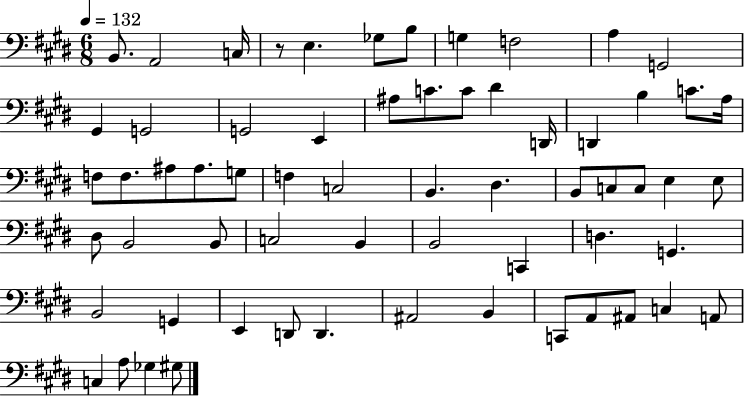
{
  \clef bass
  \numericTimeSignature
  \time 6/8
  \key e \major
  \tempo 4 = 132
  b,8. a,2 c16 | r8 e4. ges8 b8 | g4 f2 | a4 g,2 | \break gis,4 g,2 | g,2 e,4 | ais8 c'8. c'8 dis'4 d,16 | d,4 b4 c'8. a16 | \break f8 f8. ais8 ais8. g8 | f4 c2 | b,4. dis4. | b,8 c8 c8 e4 e8 | \break dis8 b,2 b,8 | c2 b,4 | b,2 c,4 | d4. g,4. | \break b,2 g,4 | e,4 d,8 d,4. | ais,2 b,4 | c,8 a,8 ais,8 c4 a,8 | \break c4 a8 ges4 gis8 | \bar "|."
}